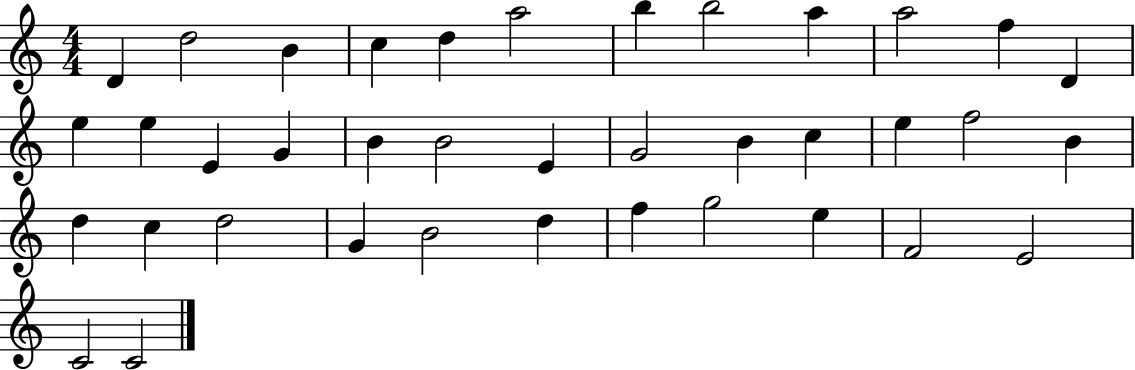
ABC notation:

X:1
T:
M:4/4
L:1/8
K:C
D2 d4 B2 | c2 d2 a4 | b2 b4 a2 | a4 f2 D2 |
e2 e2 E2 G2 | B2 B4 E2 | G4 B2 c2 | e2 f4 B2 |
d2 c2 d4 | G2 B4 d2 | f2 g4 e2 | F4 E4 |
C4 C4 |]